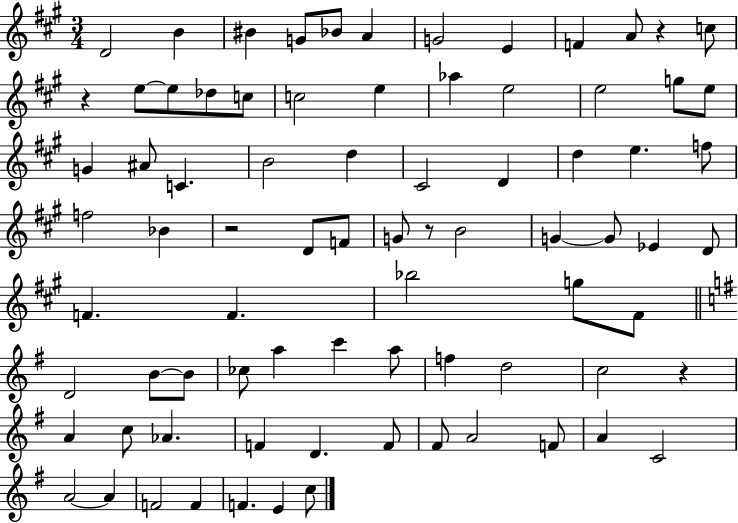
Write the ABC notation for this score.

X:1
T:
M:3/4
L:1/8
K:A
D4 B2 | ^B2 =G _B A2 | =G4 E2 | =F2 A z2 =c |
z2 e- e _d =c | =c4 e2 | _a2 e4 | e4 =g e |
=G2 ^A =C3 | B4 d2 | C4 D2 | d2 e3 =f |
=f4 _B2 | z4 D =F | =G z B4 | =G2- =G _E2 D |
=F3 =F3 | _b4 =g F ||
K:G
D4 B- B | _c a2 =c'2 a | =f2 d4 | c4 z2 |
A2 c _A3 | =F2 D3 =F | F A4 =F | A2 C4 |
A4- A2 | =F4 =F2 | =F3 E2 c |]